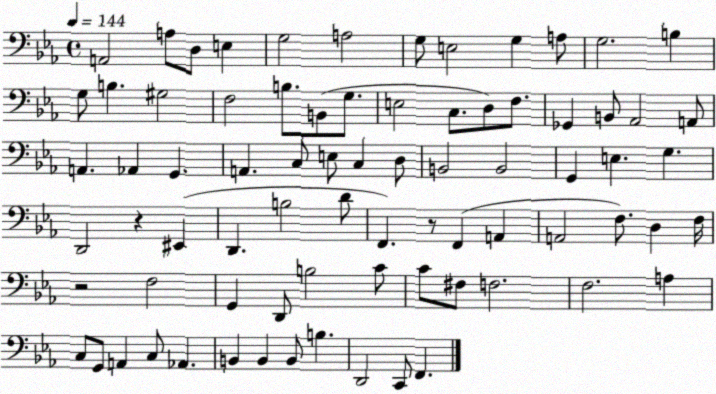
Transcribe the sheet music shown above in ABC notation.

X:1
T:
M:C
L:1/8
Q:1/4=144
K:Eb clef=bass
=A,,4 =A, D, =E,2 | G,4 =A,4 | G, =E,4 G,2 =A, | G,6 =B,2 |
G, =B,3 ^G,4 | F,4 =B,3/2 (=B,, G,3/2 | =E,4 C,3/2 D,) F,3/2 | _G,,2 =B,, A,,4 =A,, |
=A,,3 _A,,2 G,,3 | =A,,3 C, =E, C,2 D, | =B,,4 =B,,4 | G,,2 =E,3 G,3 |
D,,4 z2 (^E,,2 | D,,3 =B,4 D | F,,3) z (F,,2 =A,,2 | =A,,4 F,3/2) D,2 F,/2 |
z4 F,4 | G,,2 D,, =B,4 C | C ^F, =F,6 | F,6 =A,2 |
C, G,, =A,,2 C, _A,,3 | =B,,2 =B,,2 =B,, =B,3 | D,,4 C,, F,,3 |]